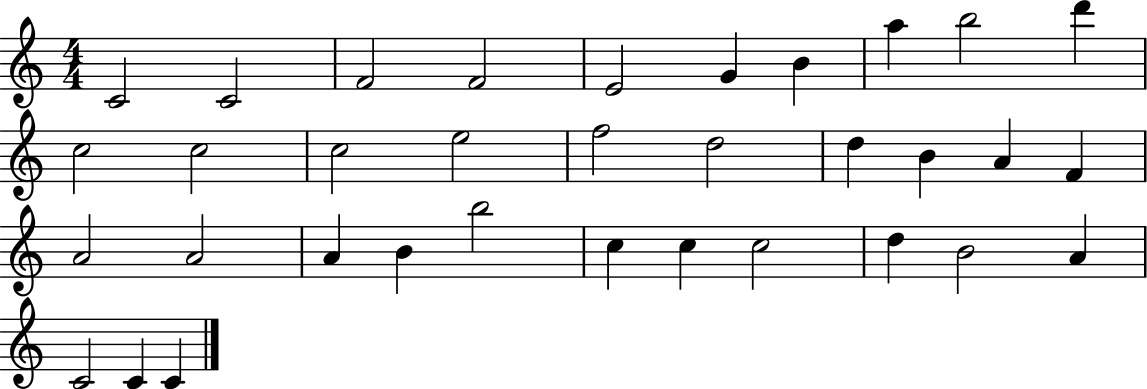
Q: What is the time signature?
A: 4/4